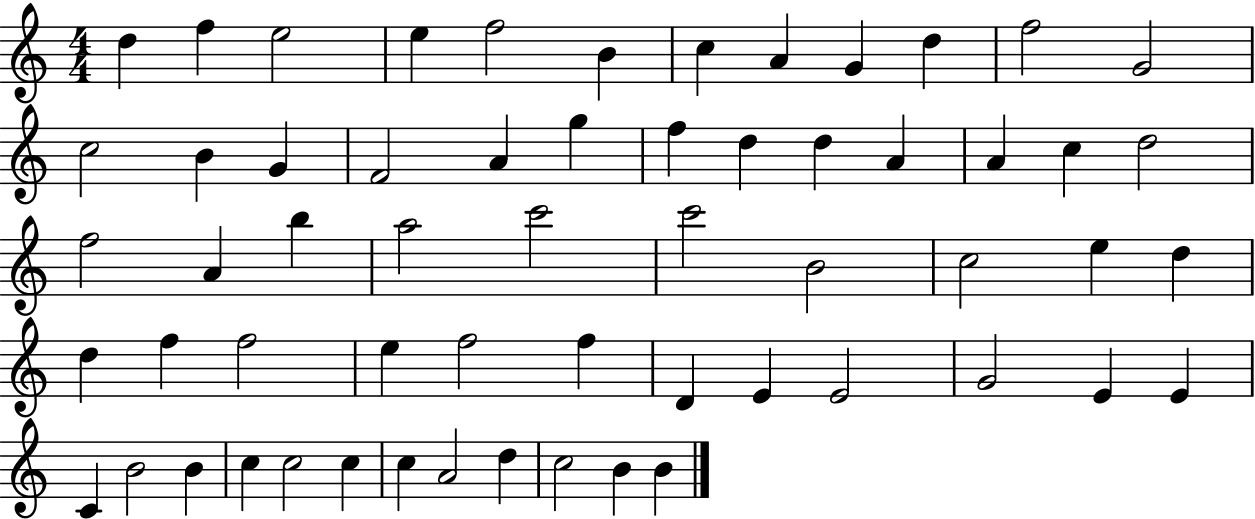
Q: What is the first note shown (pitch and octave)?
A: D5